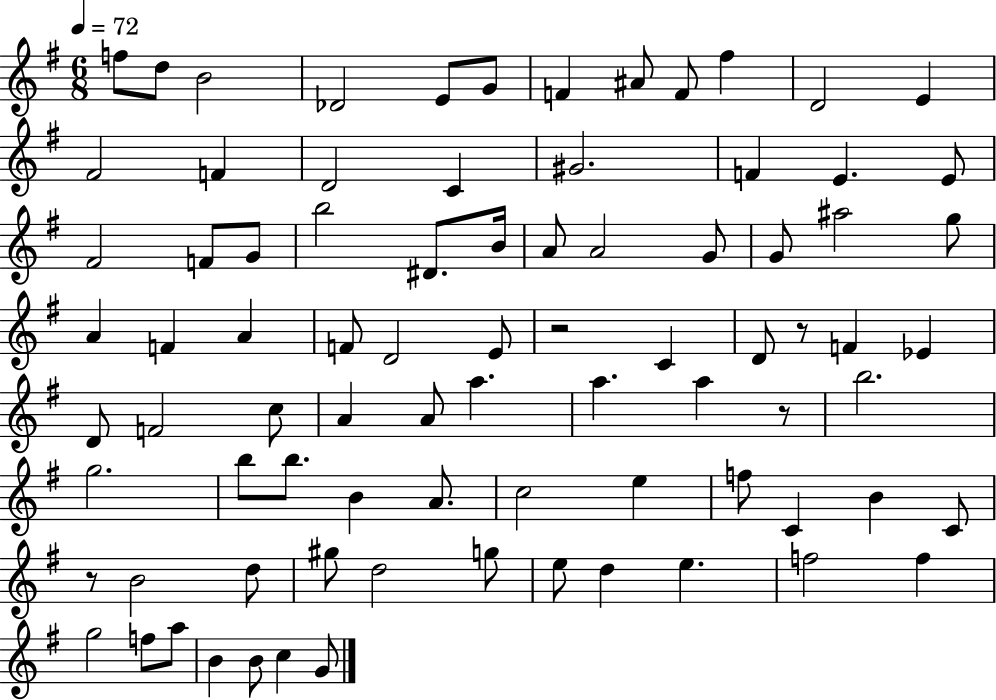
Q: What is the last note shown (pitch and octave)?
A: G4